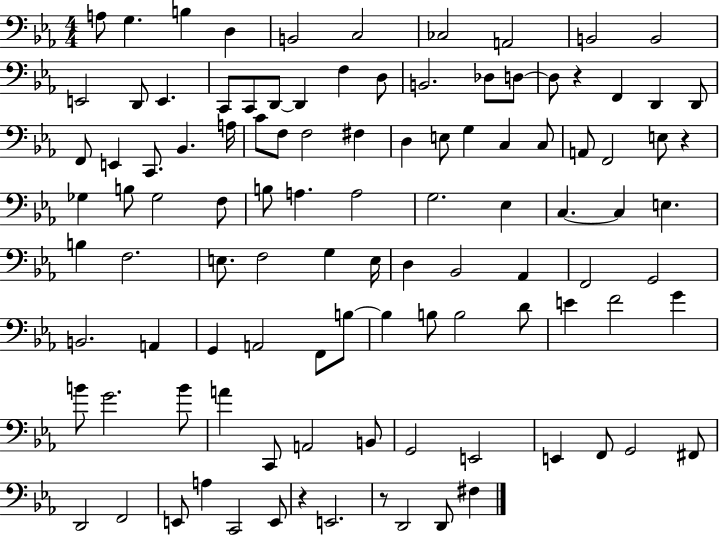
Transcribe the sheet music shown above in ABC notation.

X:1
T:
M:4/4
L:1/8
K:Eb clef=bass
=A, G,3 =B,2 D,2 | =B,,4 C,4 | _C,4 =A,,4 | =B,,4 =B,,4 |
=E,,4 D,, =E,,3 | C,, C,, D,,- D,,2 F,2 D, | =B,,6 _D, =D,- | D, z2 F,,2 D,,2 D,, |
F,, =E,,2 C,,3/2 B,,3 =A,/2 | C F, F,4 ^F,2 | D,2 =E, G,2 C,2 C, | =A,, F,,4 =E, z2 |
_G,2 =B, _G,4 F, | =B, =A,3 =A,4 | G,6 E,2 | C,3- C,2 =E,3 |
=B,2 F,6 | =E,3/2 F,4 G,2 =E,/2 | D,2 B,,4 A,,2 | F,,4 G,,4 |
=B,,6 =A,,2 | G,,2 =A,,4 F,, =B,- | =B,2 =B, =B,4 D | =E2 F4 G2 |
=B G6 =B | =A2 C,, =A,,4 =B,, | G,,4 =E,,4 | =E,,2 F,, G,,4 ^F,, |
D,,4 F,,4 | =E,, =A,2 C,,4 =E,, | z2 =E,,6 | z D,,4 D,, ^F,2 |]